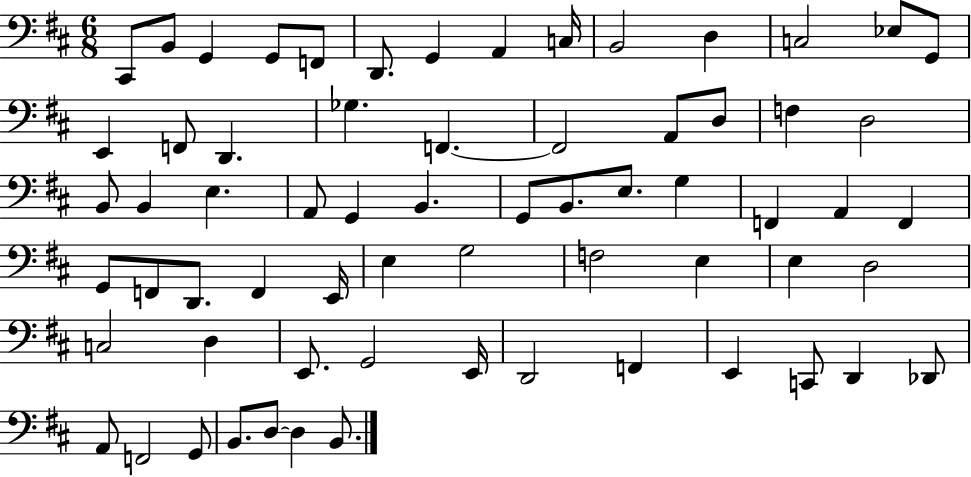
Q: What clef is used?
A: bass